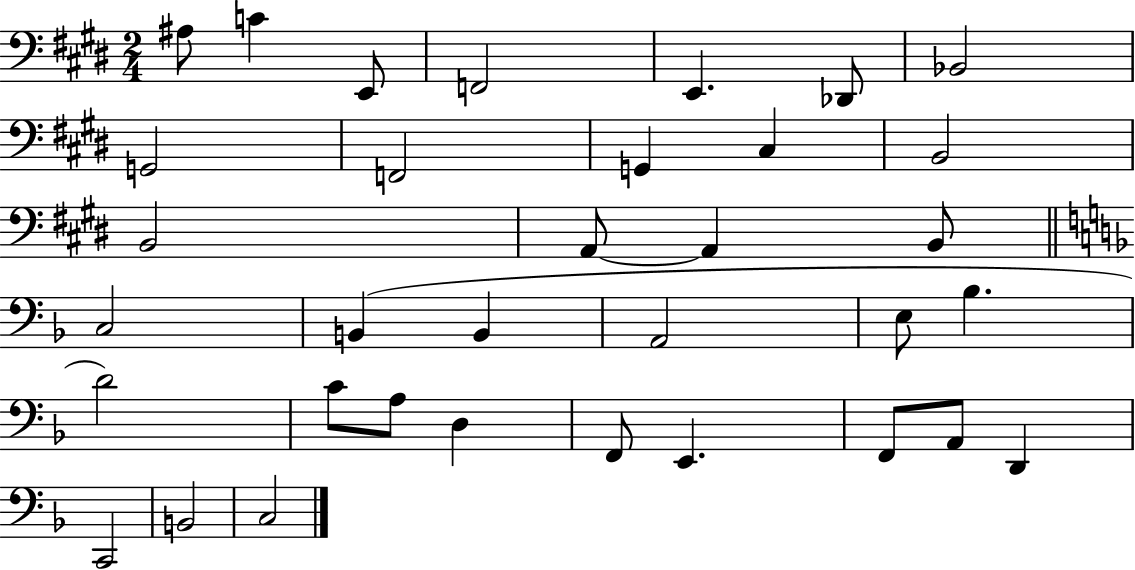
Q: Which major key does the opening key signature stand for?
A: E major